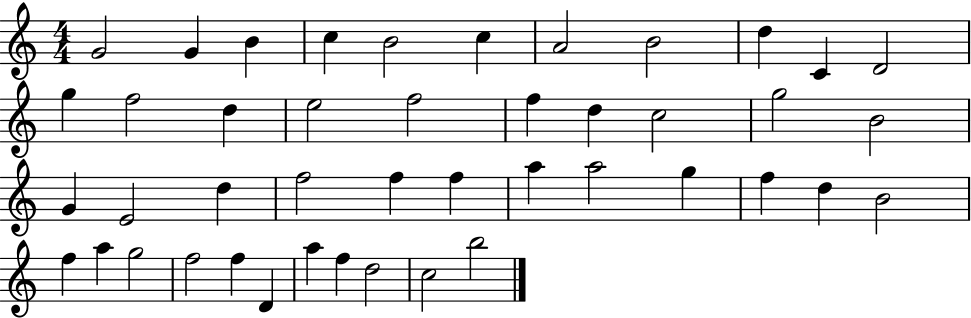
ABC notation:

X:1
T:
M:4/4
L:1/8
K:C
G4 G2 B2 | c2 B4 c2 | A4 B4 | d2 C2 D4 |
g2 f4 d2 | e4 f4 | f2 d2 c4 | g4 B4 |
G2 E4 d2 | f4 f2 f2 | a2 a4 g2 | f2 d2 B4 |
f2 a2 g4 | f4 f2 D2 | a2 f2 d4 | c4 b4 |]